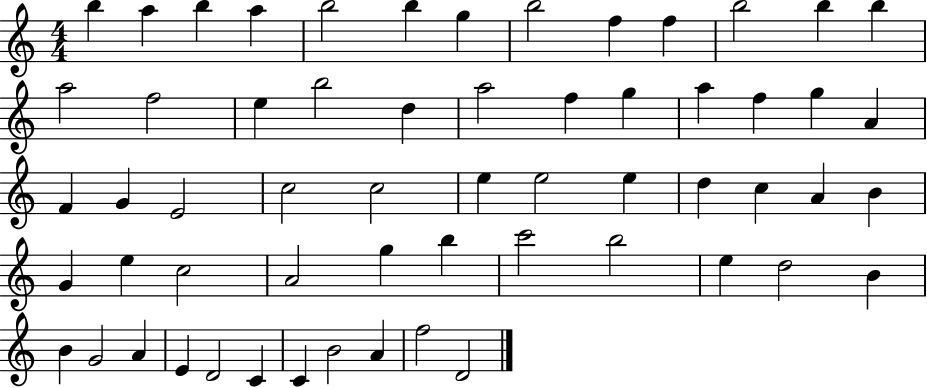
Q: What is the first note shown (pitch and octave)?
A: B5